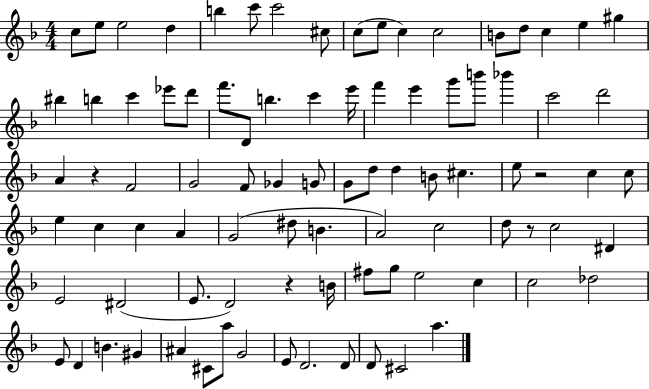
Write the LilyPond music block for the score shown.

{
  \clef treble
  \numericTimeSignature
  \time 4/4
  \key f \major
  c''8 e''8 e''2 d''4 | b''4 c'''8 c'''2 cis''8 | c''8( e''8 c''4) c''2 | b'8 d''8 c''4 e''4 gis''4 | \break bis''4 b''4 c'''4 ees'''8 d'''8 | f'''8. d'8 b''4. c'''4 e'''16 | f'''4 e'''4 g'''8 b'''8 bes'''4 | c'''2 d'''2 | \break a'4 r4 f'2 | g'2 f'8 ges'4 g'8 | g'8 d''8 d''4 b'8 cis''4. | e''8 r2 c''4 c''8 | \break e''4 c''4 c''4 a'4 | g'2( dis''8 b'4. | a'2) c''2 | d''8 r8 c''2 dis'4 | \break e'2 dis'2( | e'8. d'2) r4 b'16 | fis''8 g''8 e''2 c''4 | c''2 des''2 | \break e'8 d'4 b'4. gis'4 | ais'4 cis'8 a''8 g'2 | e'8 d'2. d'8 | d'8 cis'2 a''4. | \break \bar "|."
}